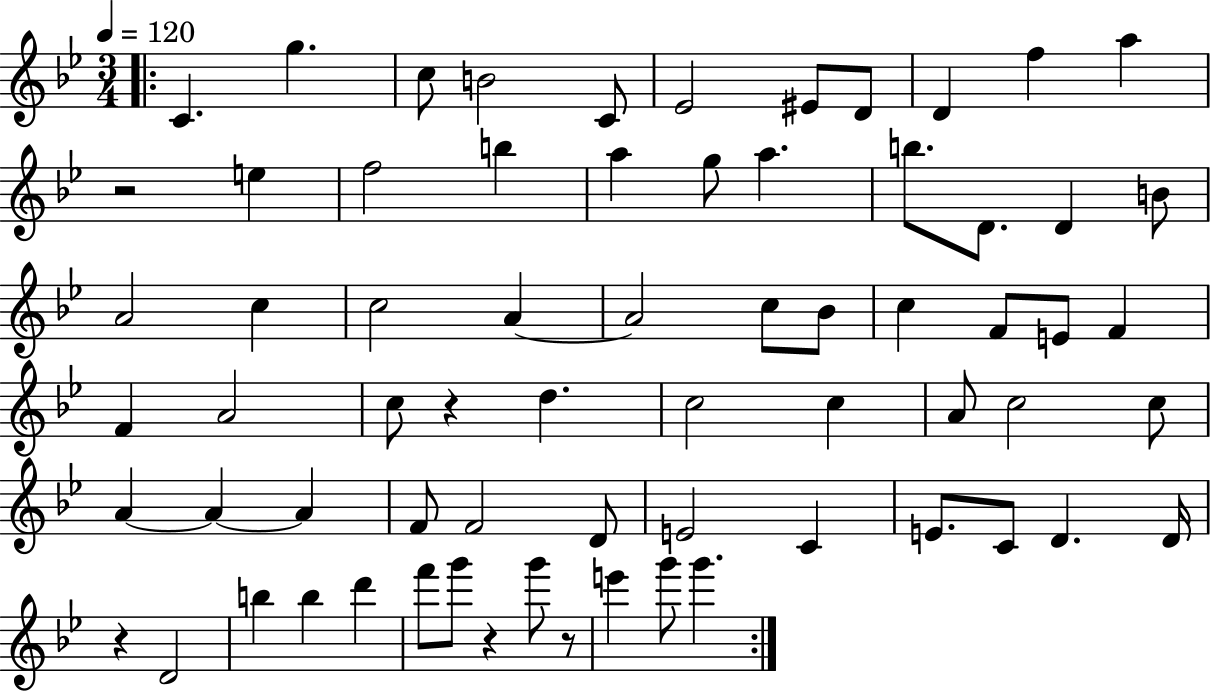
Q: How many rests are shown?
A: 5